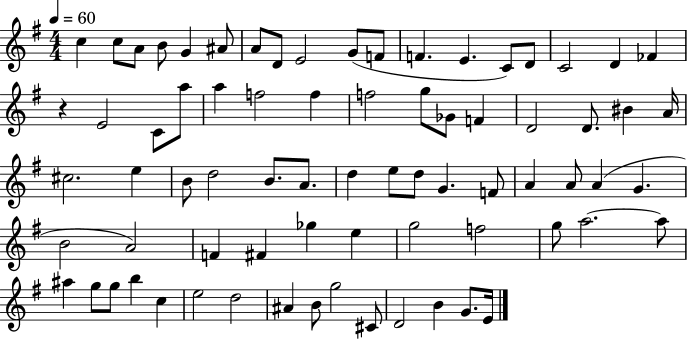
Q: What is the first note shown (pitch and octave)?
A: C5